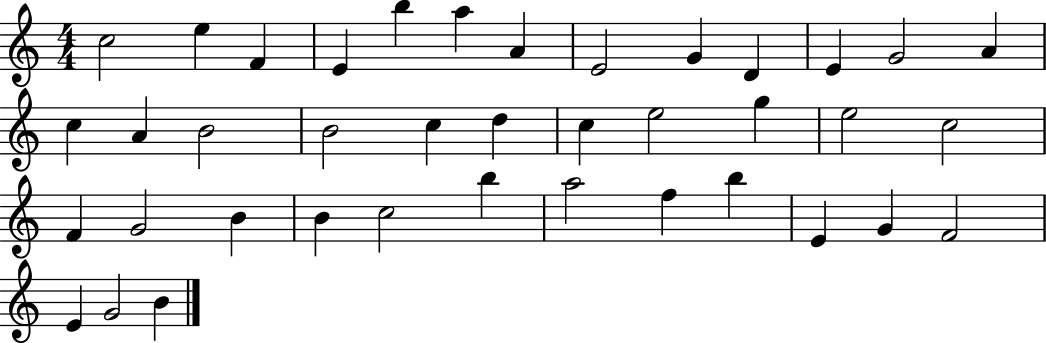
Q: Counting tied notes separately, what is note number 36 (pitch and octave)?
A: F4